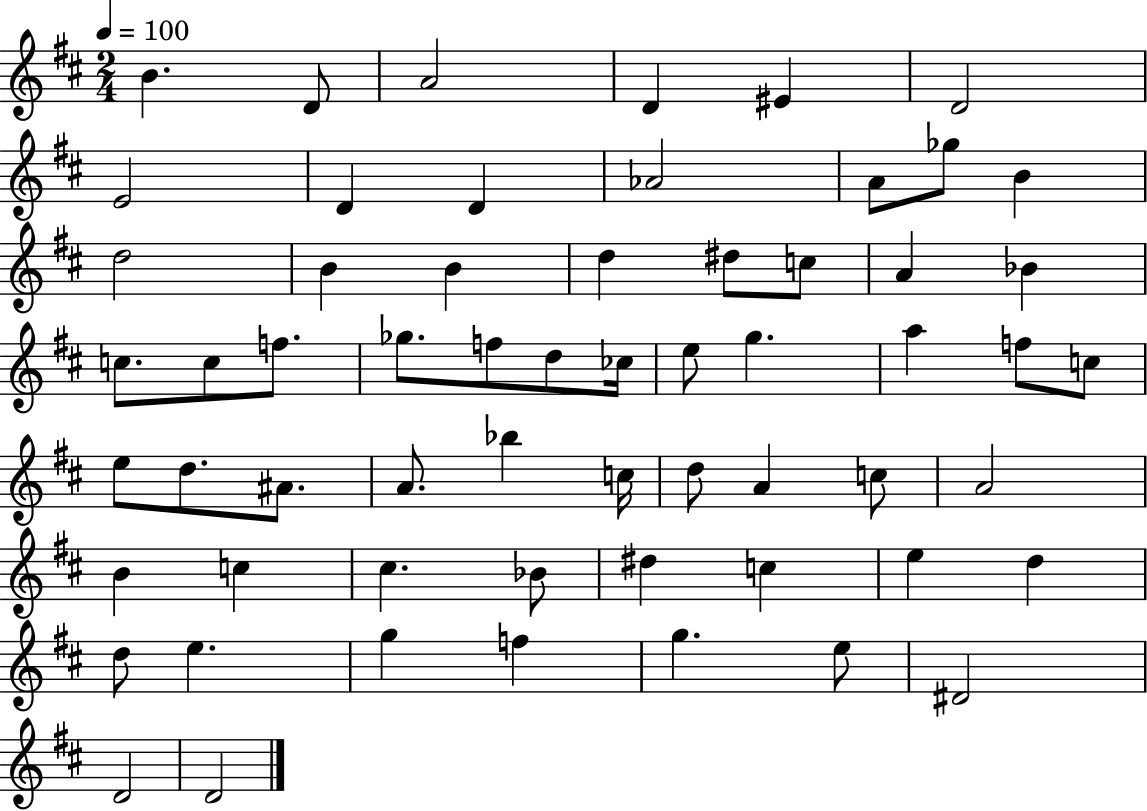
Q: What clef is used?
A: treble